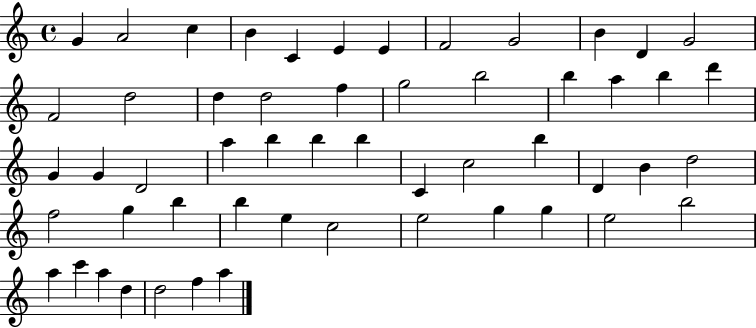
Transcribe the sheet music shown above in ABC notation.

X:1
T:
M:C
L:1/8
K:C
G2 A4 c2 | B2 C2 E2 E2 | F4 G4 | B2 D2 G4 |
F4 d4 | d2 d4 f2 | g4 b4 | b2 a2 b2 d'2 |
G2 G2 D4 | a2 b2 b2 b2 | C2 c4 b2 | D2 B2 d4 |
f4 g2 b2 | b2 e2 c4 | e4 g2 g2 | e4 b4 |
a2 c'2 a2 d2 | d4 f2 a2 |]